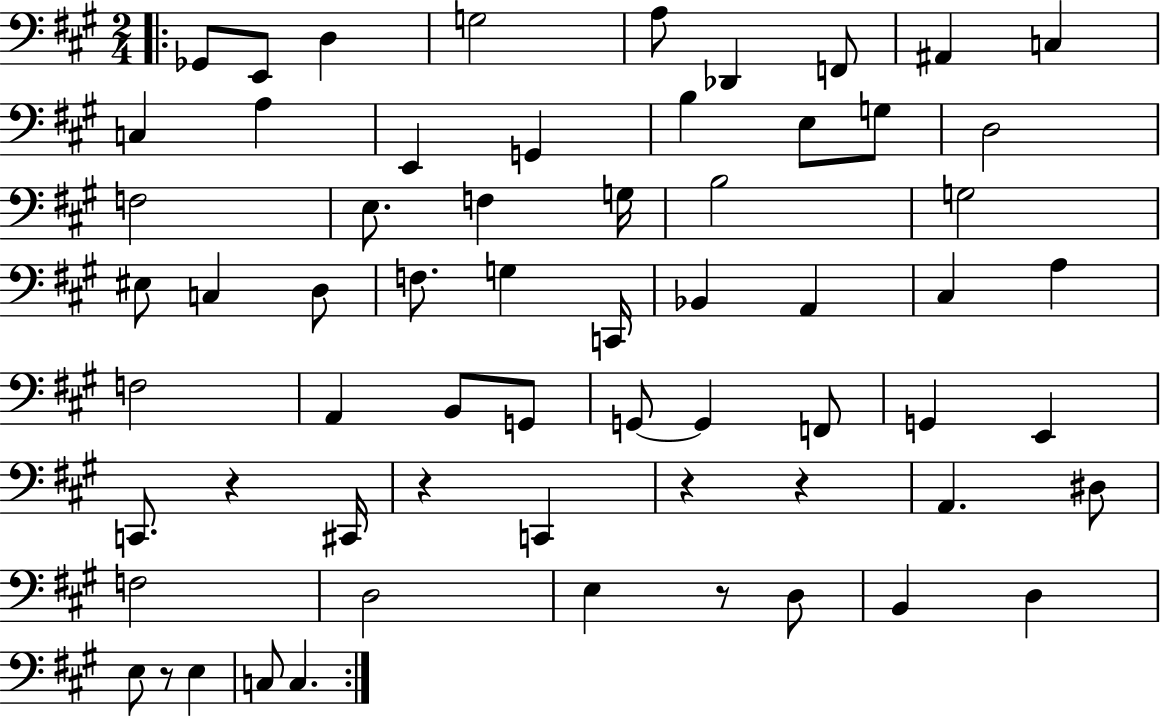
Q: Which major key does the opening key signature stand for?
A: A major